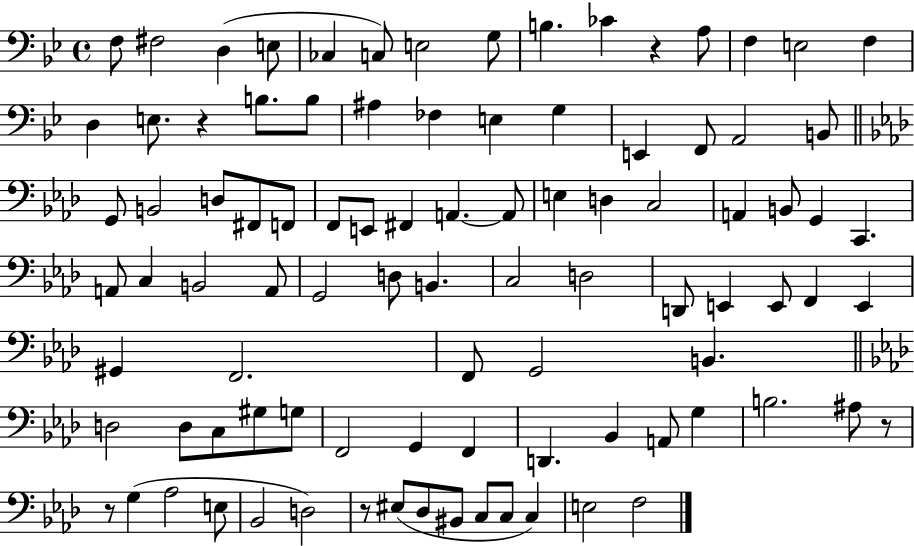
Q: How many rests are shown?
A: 5